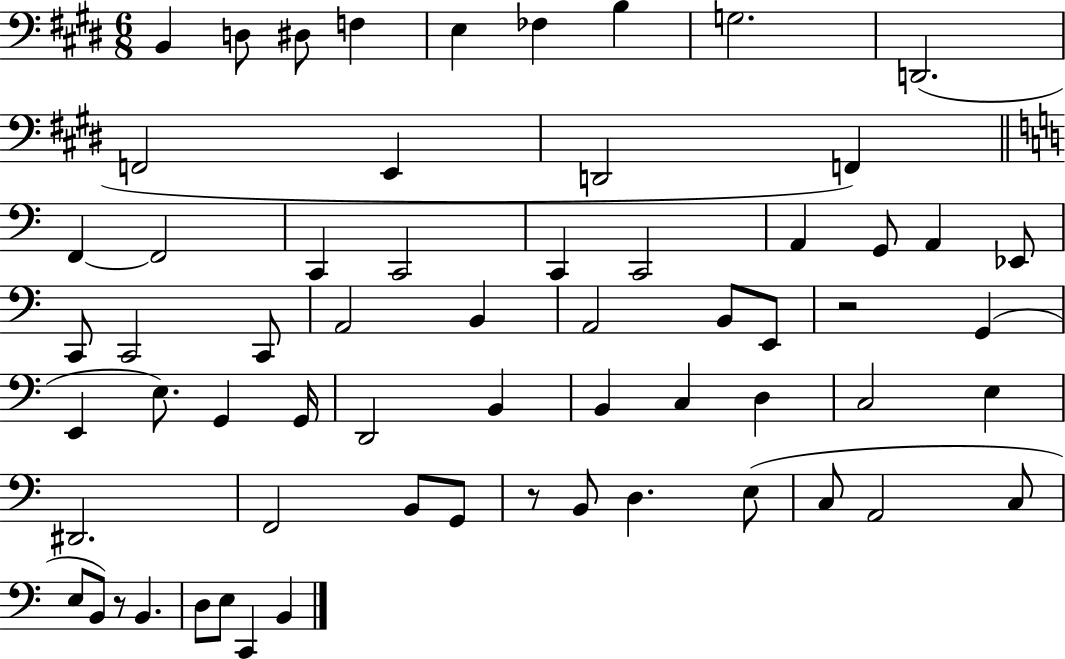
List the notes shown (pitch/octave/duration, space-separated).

B2/q D3/e D#3/e F3/q E3/q Fb3/q B3/q G3/h. D2/h. F2/h E2/q D2/h F2/q F2/q F2/h C2/q C2/h C2/q C2/h A2/q G2/e A2/q Eb2/e C2/e C2/h C2/e A2/h B2/q A2/h B2/e E2/e R/h G2/q E2/q E3/e. G2/q G2/s D2/h B2/q B2/q C3/q D3/q C3/h E3/q D#2/h. F2/h B2/e G2/e R/e B2/e D3/q. E3/e C3/e A2/h C3/e E3/e B2/e R/e B2/q. D3/e E3/e C2/q B2/q